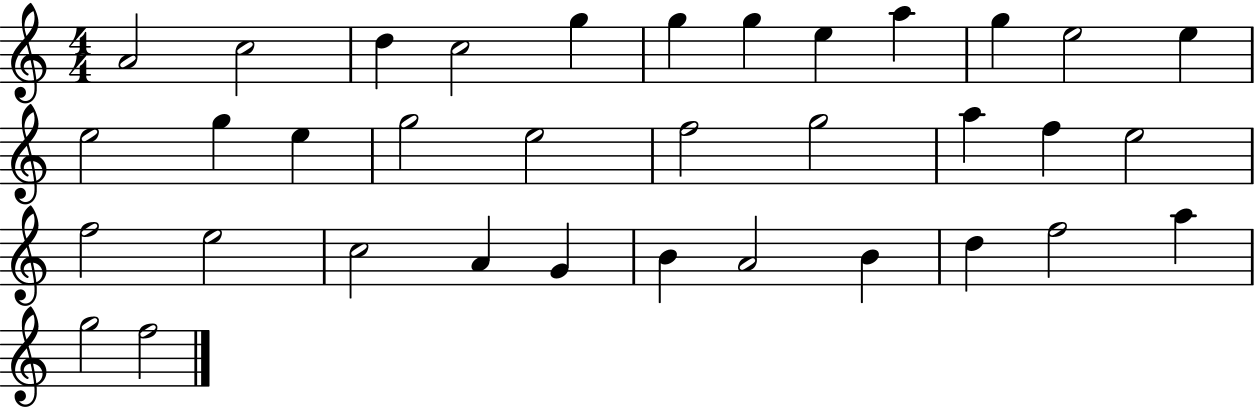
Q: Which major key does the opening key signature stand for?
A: C major